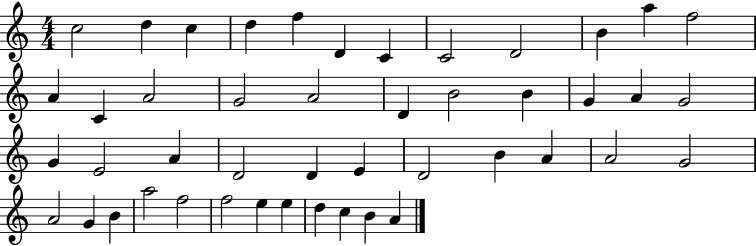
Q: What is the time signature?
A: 4/4